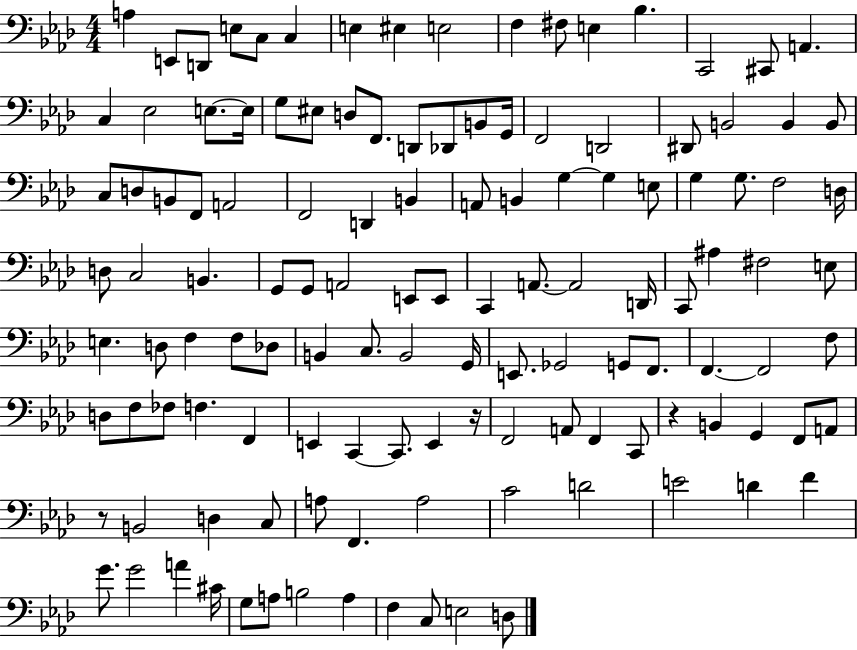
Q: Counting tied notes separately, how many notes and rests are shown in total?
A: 126